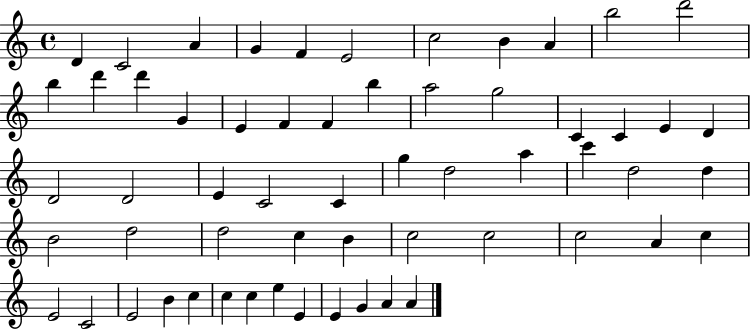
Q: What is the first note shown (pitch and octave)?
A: D4